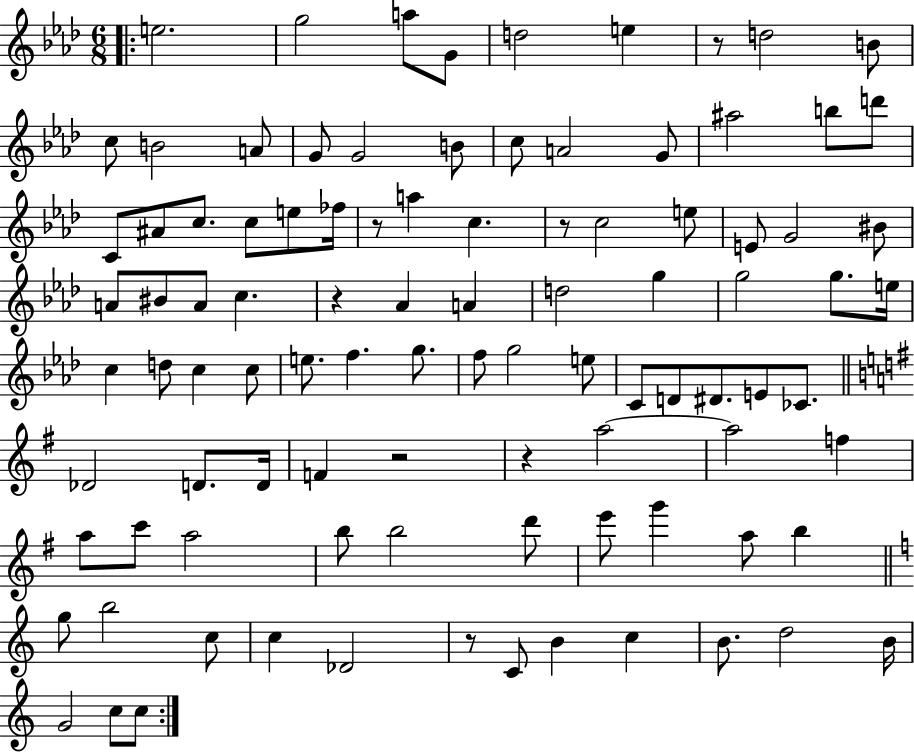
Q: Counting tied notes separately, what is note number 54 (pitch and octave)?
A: E5